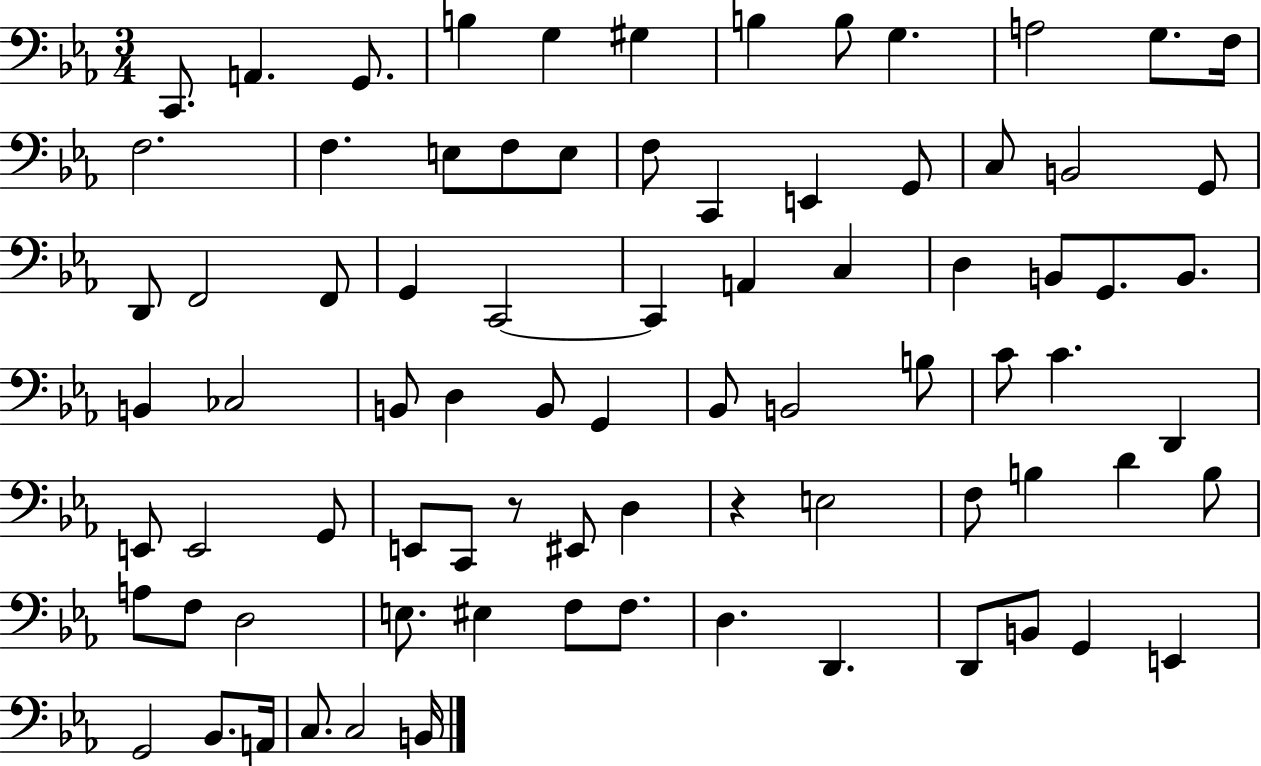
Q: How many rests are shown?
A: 2